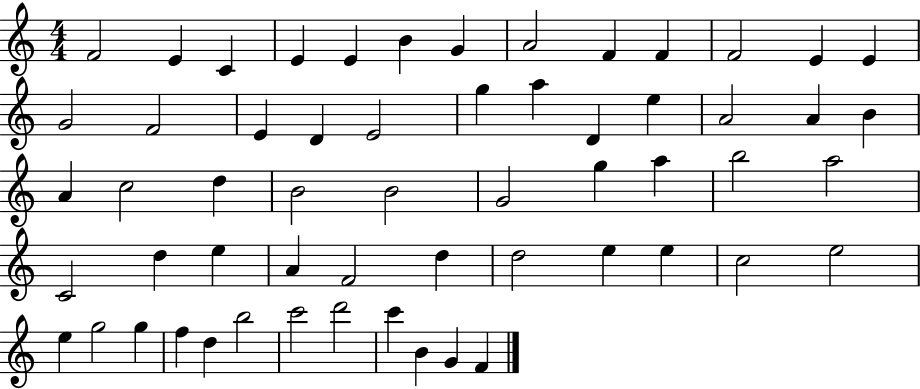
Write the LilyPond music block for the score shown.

{
  \clef treble
  \numericTimeSignature
  \time 4/4
  \key c \major
  f'2 e'4 c'4 | e'4 e'4 b'4 g'4 | a'2 f'4 f'4 | f'2 e'4 e'4 | \break g'2 f'2 | e'4 d'4 e'2 | g''4 a''4 d'4 e''4 | a'2 a'4 b'4 | \break a'4 c''2 d''4 | b'2 b'2 | g'2 g''4 a''4 | b''2 a''2 | \break c'2 d''4 e''4 | a'4 f'2 d''4 | d''2 e''4 e''4 | c''2 e''2 | \break e''4 g''2 g''4 | f''4 d''4 b''2 | c'''2 d'''2 | c'''4 b'4 g'4 f'4 | \break \bar "|."
}